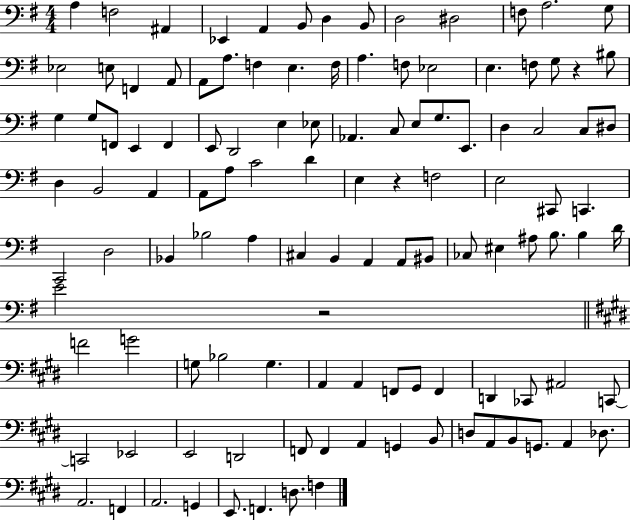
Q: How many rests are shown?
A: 3